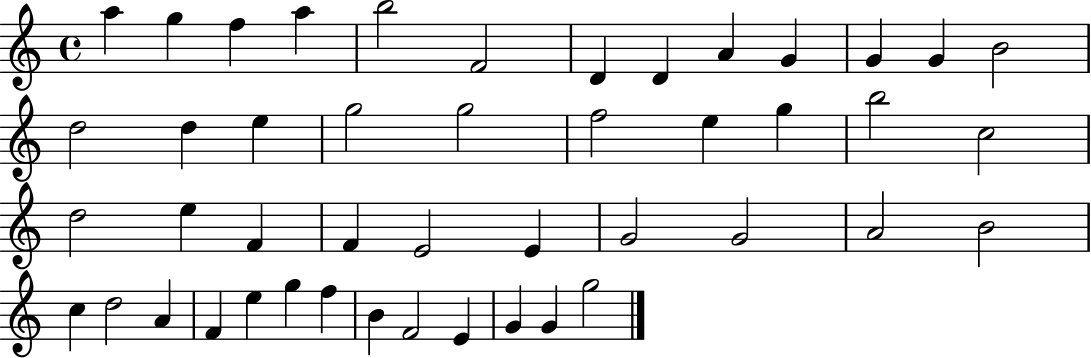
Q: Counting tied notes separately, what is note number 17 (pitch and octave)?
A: G5